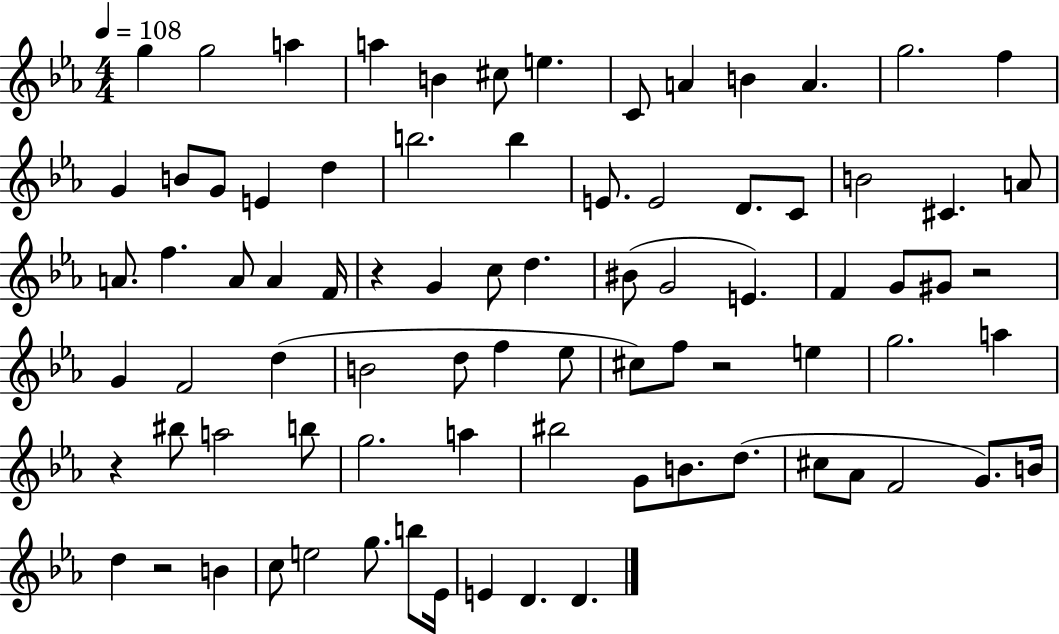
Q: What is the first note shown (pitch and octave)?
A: G5